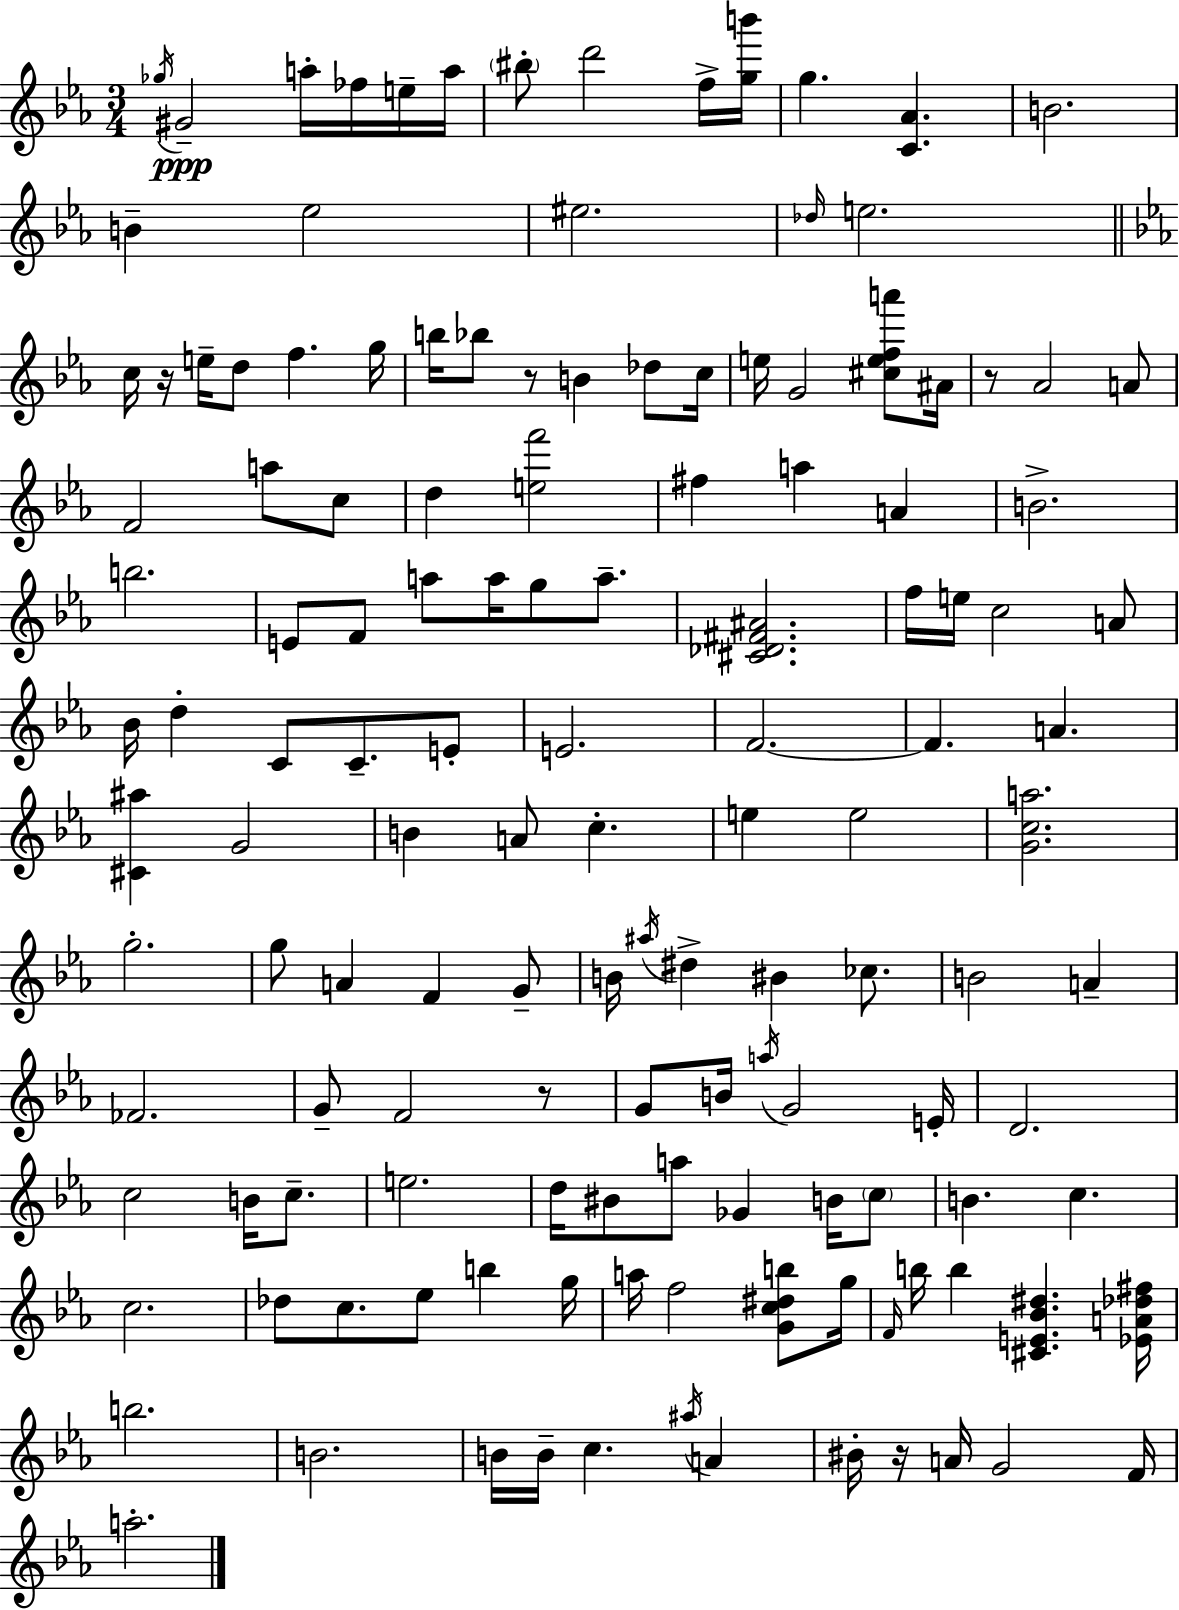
{Gb5/s} G#4/h A5/s Fb5/s E5/s A5/s B#5/e D6/h F5/s [G5,B6]/s G5/q. [C4,Ab4]/q. B4/h. B4/q Eb5/h E#5/h. {Db5/s} E5/h. C5/s R/s E5/s D5/e F5/q. G5/s B5/s Bb5/e R/e B4/q Db5/e C5/s E5/s G4/h [C#5,E5,F5,A6]/e A#4/s R/e Ab4/h A4/e F4/h A5/e C5/e D5/q [E5,F6]/h F#5/q A5/q A4/q B4/h. B5/h. E4/e F4/e A5/e A5/s G5/e A5/e. [C#4,Db4,F#4,A#4]/h. F5/s E5/s C5/h A4/e Bb4/s D5/q C4/e C4/e. E4/e E4/h. F4/h. F4/q. A4/q. [C#4,A#5]/q G4/h B4/q A4/e C5/q. E5/q E5/h [G4,C5,A5]/h. G5/h. G5/e A4/q F4/q G4/e B4/s {A#5/s} D#5/q B#4/q Cb5/e. B4/h A4/q Fb4/h. G4/e F4/h R/e G4/e B4/s {A5/s} G4/h E4/s D4/h. C5/h B4/s C5/e. E5/h. D5/s B#4/e A5/e Gb4/q B4/s C5/e B4/q. C5/q. C5/h. Db5/e C5/e. Eb5/e B5/q G5/s A5/s F5/h [G4,C5,D#5,B5]/e G5/s {F4/s} B5/s B5/q [C#4,E4,Bb4,D#5]/q. [Eb4,A4,Db5,F#5]/s B5/h. B4/h. B4/s B4/s C5/q. {A#5/s} A4/q B#4/s R/s A4/s G4/h F4/s A5/h.